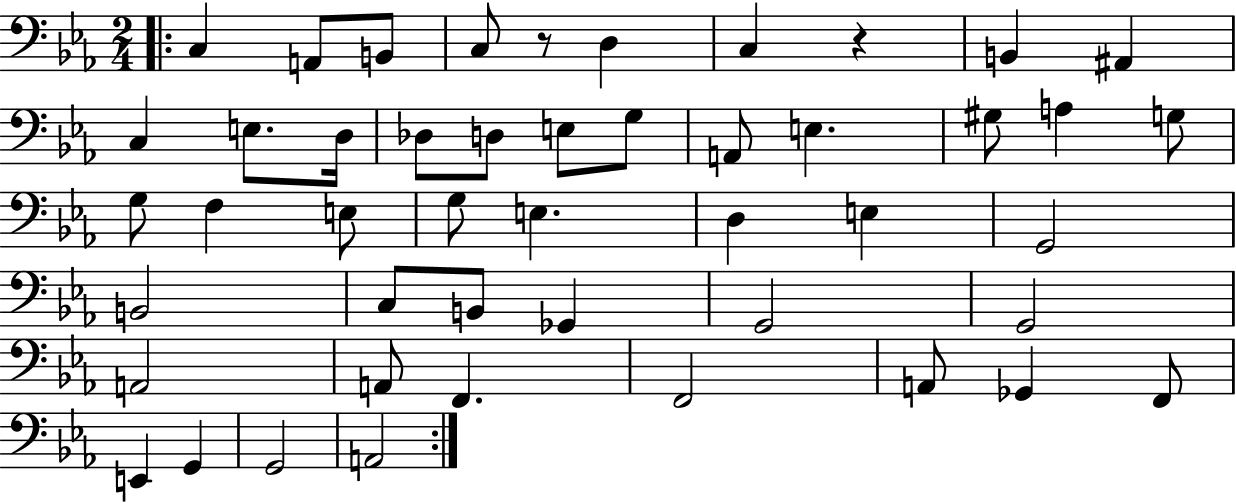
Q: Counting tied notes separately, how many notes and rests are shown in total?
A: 47